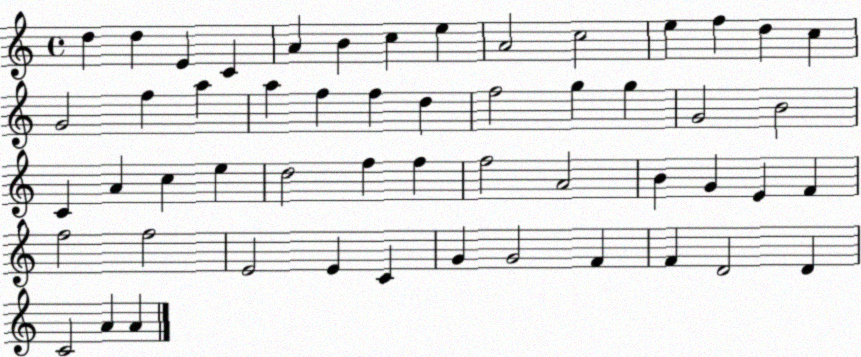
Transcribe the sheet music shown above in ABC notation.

X:1
T:
M:C
L:1/8
K:C
d2 d2 E2 C2 | A2 B2 c2 e2 | A4 c4 | e2 f2 d2 c2 |
G4 f2 a2 | a2 f2 f2 d2 | f4 g2 g2 | G4 B4 |
C2 A2 c2 e2 | d4 f2 f2 | f4 A4 | B2 G2 E2 F2 |
f4 f4 | E4 E2 C2 | G2 G4 F2 | F2 D4 D2 |
C4 A2 A2 |]